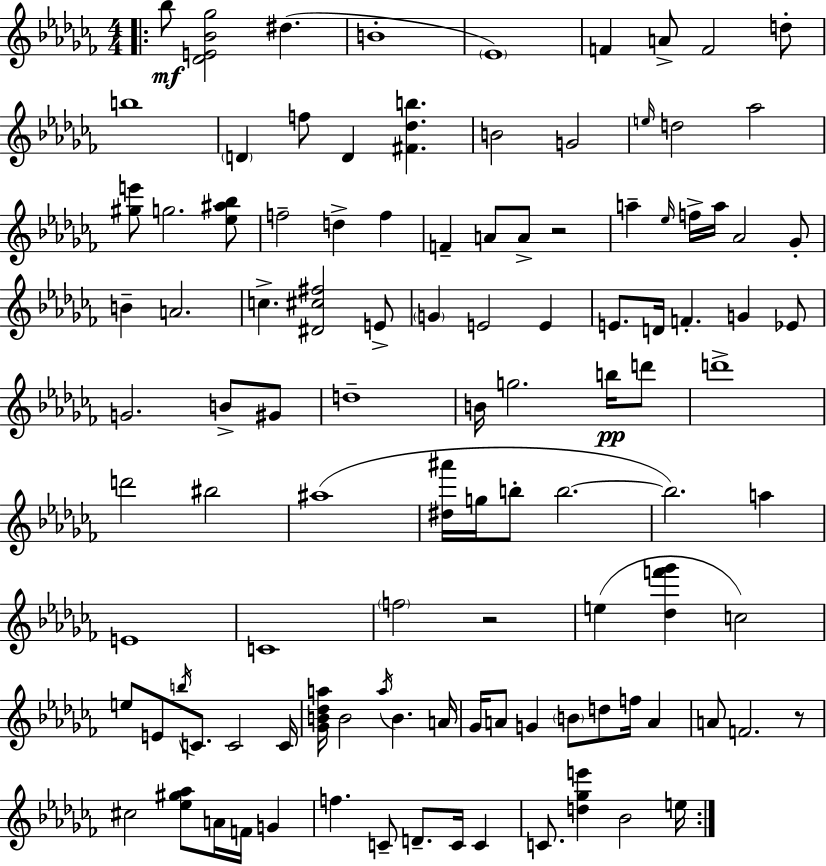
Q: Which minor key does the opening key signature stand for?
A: Ab minor